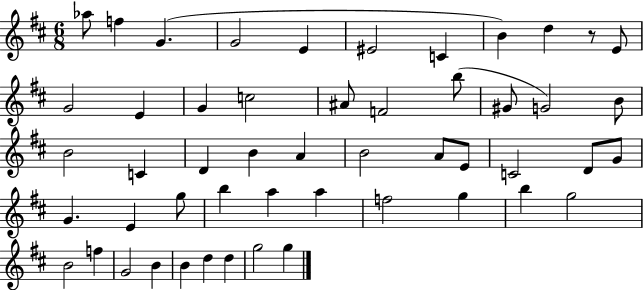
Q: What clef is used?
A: treble